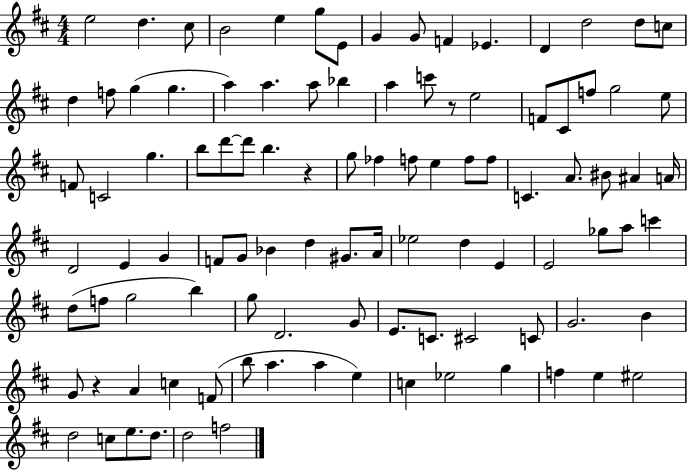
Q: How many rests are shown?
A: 3